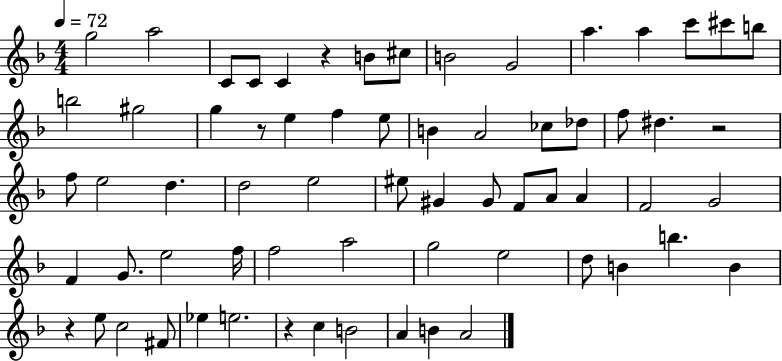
G5/h A5/h C4/e C4/e C4/q R/q B4/e C#5/e B4/h G4/h A5/q. A5/q C6/e C#6/e B5/e B5/h G#5/h G5/q R/e E5/q F5/q E5/e B4/q A4/h Cb5/e Db5/e F5/e D#5/q. R/h F5/e E5/h D5/q. D5/h E5/h E#5/e G#4/q G#4/e F4/e A4/e A4/q F4/h G4/h F4/q G4/e. E5/h F5/s F5/h A5/h G5/h E5/h D5/e B4/q B5/q. B4/q R/q E5/e C5/h F#4/e Eb5/q E5/h. R/q C5/q B4/h A4/q B4/q A4/h